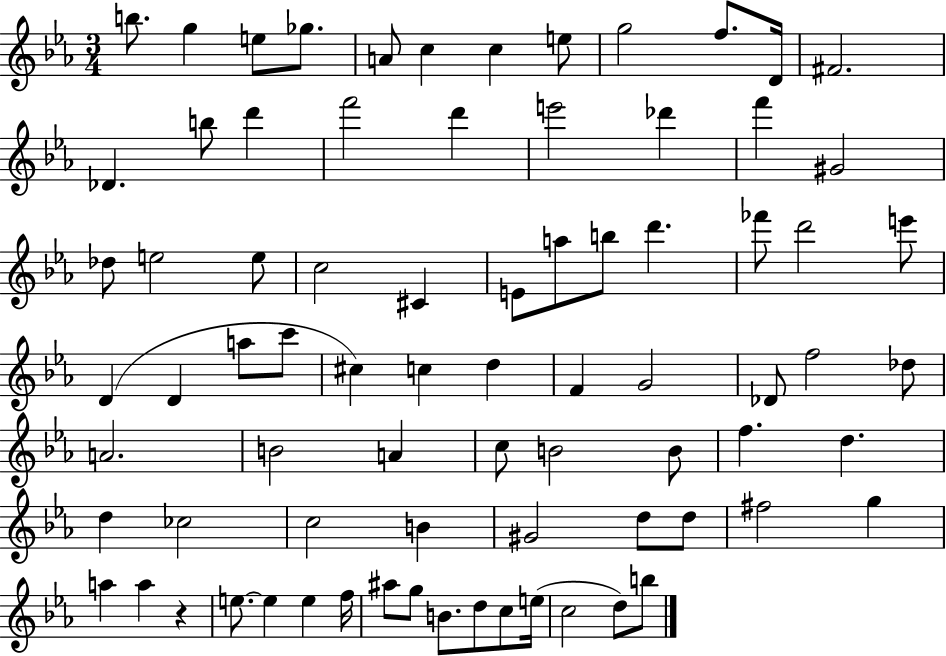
{
  \clef treble
  \numericTimeSignature
  \time 3/4
  \key ees \major
  b''8. g''4 e''8 ges''8. | a'8 c''4 c''4 e''8 | g''2 f''8. d'16 | fis'2. | \break des'4. b''8 d'''4 | f'''2 d'''4 | e'''2 des'''4 | f'''4 gis'2 | \break des''8 e''2 e''8 | c''2 cis'4 | e'8 a''8 b''8 d'''4. | fes'''8 d'''2 e'''8 | \break d'4( d'4 a''8 c'''8 | cis''4) c''4 d''4 | f'4 g'2 | des'8 f''2 des''8 | \break a'2. | b'2 a'4 | c''8 b'2 b'8 | f''4. d''4. | \break d''4 ces''2 | c''2 b'4 | gis'2 d''8 d''8 | fis''2 g''4 | \break a''4 a''4 r4 | e''8.~ e''4 e''4 f''16 | ais''8 g''8 b'8. d''8 c''8 e''16( | c''2 d''8) b''8 | \break \bar "|."
}